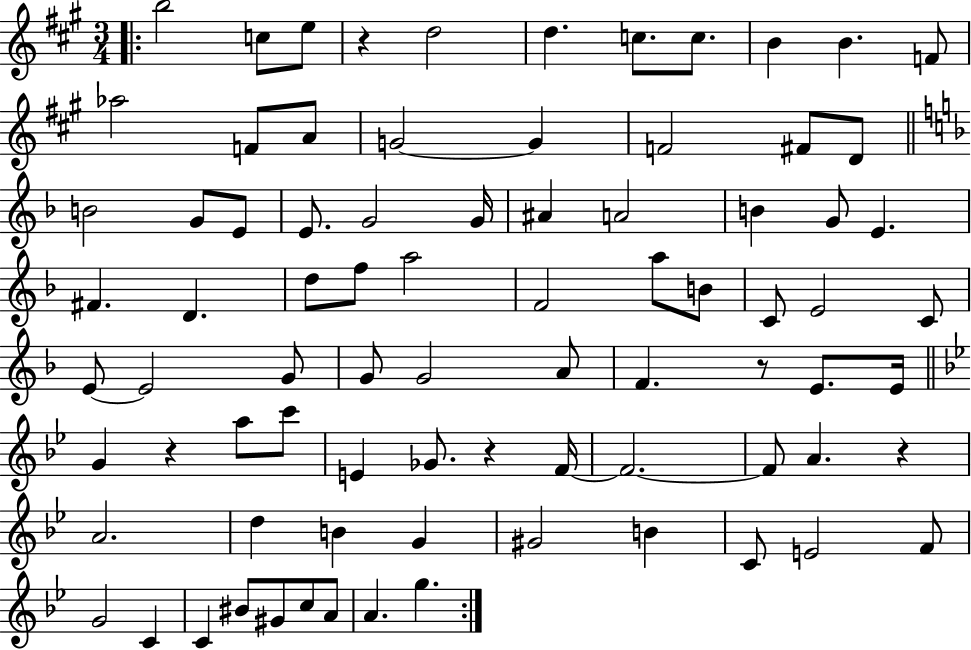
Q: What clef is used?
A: treble